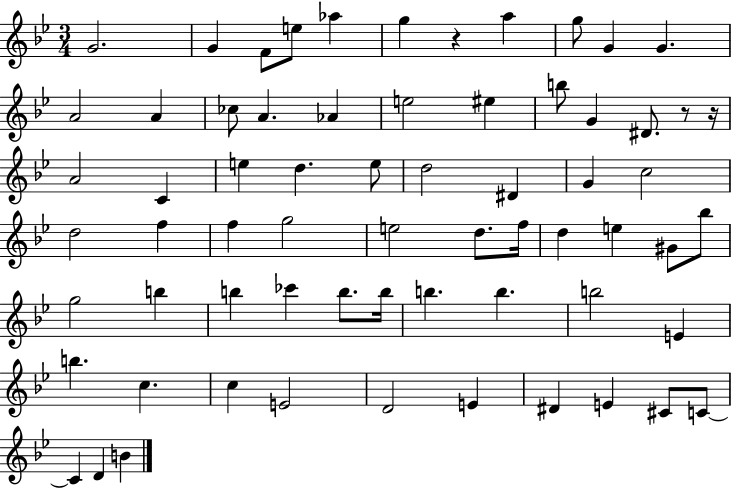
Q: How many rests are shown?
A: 3